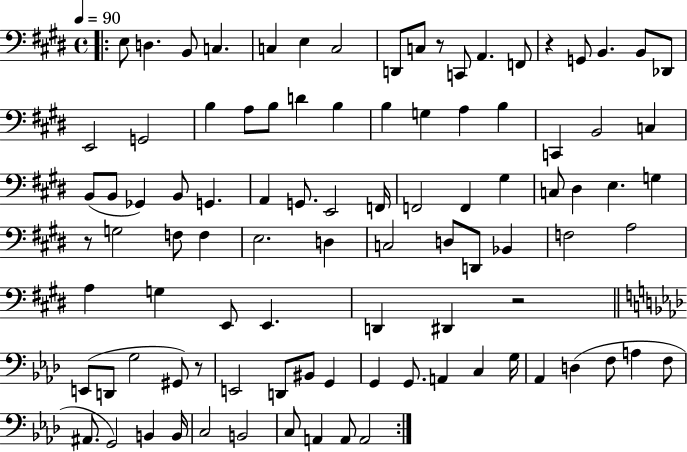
{
  \clef bass
  \time 4/4
  \defaultTimeSignature
  \key e \major
  \tempo 4 = 90
  \repeat volta 2 { \bar ".|:" e8 d4. b,8 c4. | c4 e4 c2 | d,8 c8 r8 c,8 a,4. f,8 | r4 g,8 b,4. b,8 des,8 | \break e,2 g,2 | b4 a8 b8 d'4 b4 | b4 g4 a4 b4 | c,4 b,2 c4 | \break b,8( b,8 ges,4) b,8 g,4. | a,4 g,8. e,2 f,16 | f,2 f,4 gis4 | c8 dis4 e4. g4 | \break r8 g2 f8 f4 | e2. d4 | c2 d8 d,8 bes,4 | f2 a2 | \break a4 g4 e,8 e,4. | d,4 dis,4 r2 | \bar "||" \break \key aes \major e,8( d,8 g2 gis,8) r8 | e,2 d,8 bis,8 g,4 | g,4 g,8. a,4 c4 g16 | aes,4 d4( f8 a4 f8 | \break ais,8. g,2) b,4 b,16 | c2 b,2 | c8 a,4 a,8 a,2 | }
}